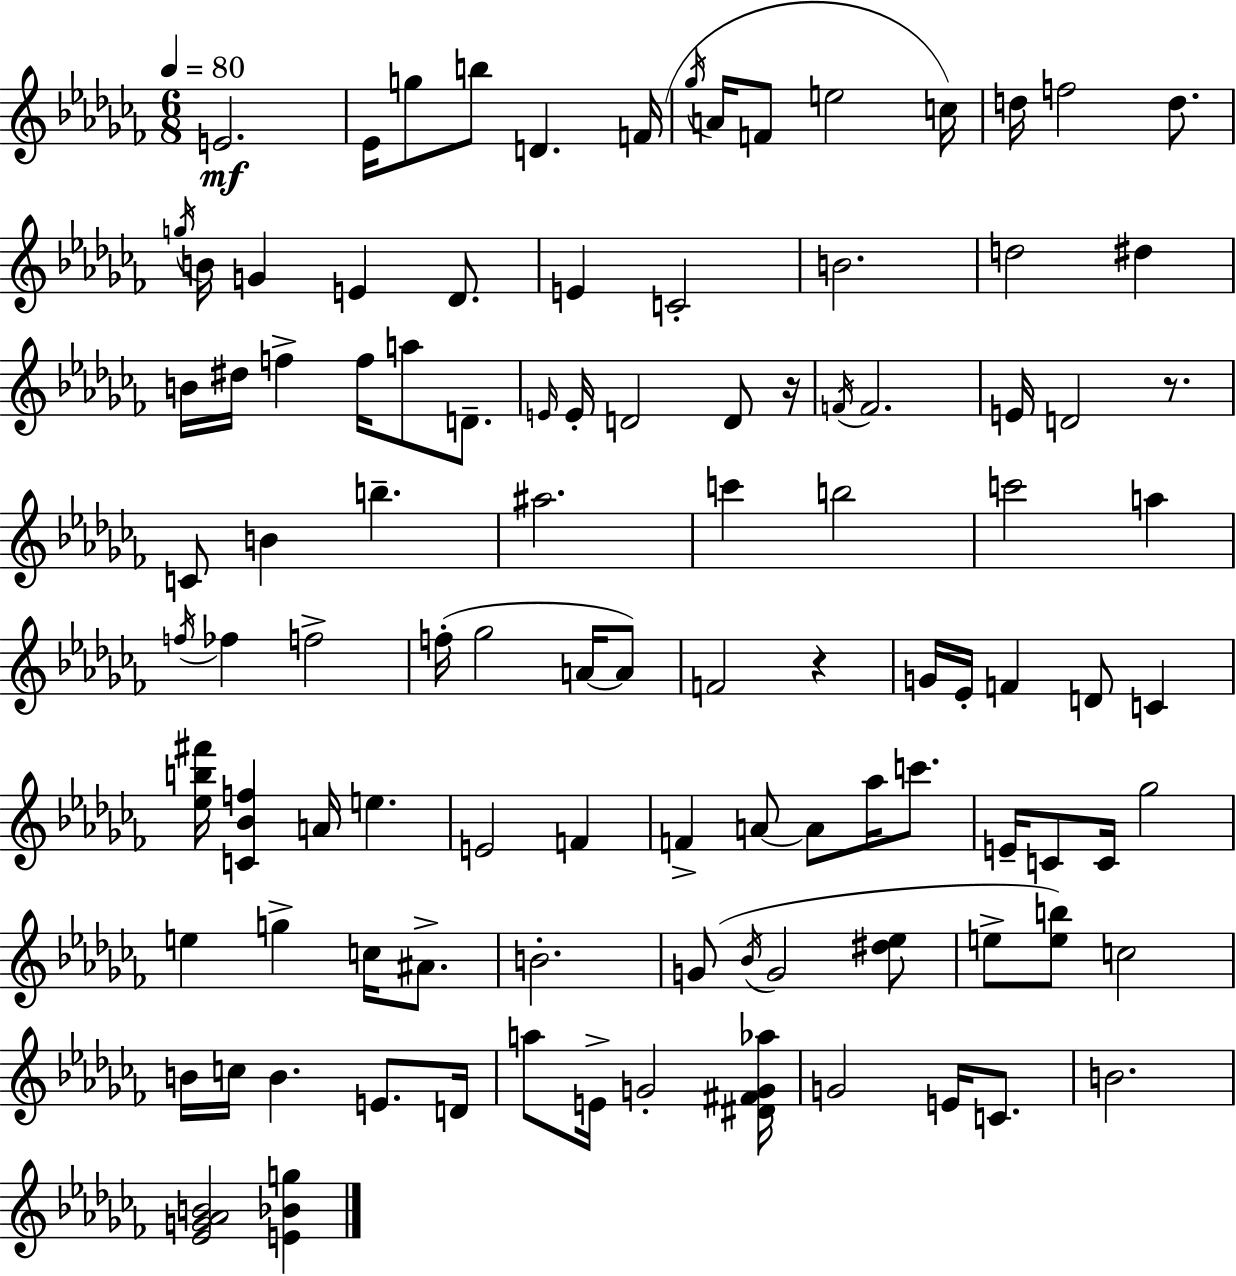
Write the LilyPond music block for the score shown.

{
  \clef treble
  \numericTimeSignature
  \time 6/8
  \key aes \minor
  \tempo 4 = 80
  e'2.\mf | ees'16 g''8 b''8 d'4. f'16( | \acciaccatura { ges''16 } a'16 f'8 e''2 c''16) | d''16 f''2 d''8. | \break \acciaccatura { g''16 } b'16 g'4 e'4 des'8. | e'4 c'2-. | b'2. | d''2 dis''4 | \break b'16 dis''16 f''4-> f''16 a''8 d'8.-- | \grace { e'16 } e'16-. d'2 d'8 r16 | \acciaccatura { f'16 } f'2. | e'16 d'2 r8. | \break c'8 b'4 b''4.-- | ais''2. | c'''4 b''2 | c'''2 a''4 | \break \acciaccatura { f''16 } fes''4 f''2-> | f''16-.( ges''2 a'16~ a'8) | f'2 r4 | g'16 ees'16-. f'4 d'8 c'4 | \break <ees'' b'' fis'''>16 <c' bes' f''>4 a'16 e''4. | e'2 f'4 | f'4-> a'8~ a'8 aes''16 c'''8. | e'16-- c'8 c'16 ges''2 | \break e''4 g''4-> c''16 ais'8.-> | b'2.-. | g'8( \acciaccatura { bes'16 } g'2 <dis'' ees''>8 | e''8-> <e'' b''>8) c''2 | \break b'16 c''16 b'4. e'8. d'16 | a''8 e'16-> g'2-. <dis' fis' g' aes''>16 | g'2 e'16 c'8. | b'2. | \break <ees' g' aes' b'>2 <e' bes' g''>4 | \bar "|."
}